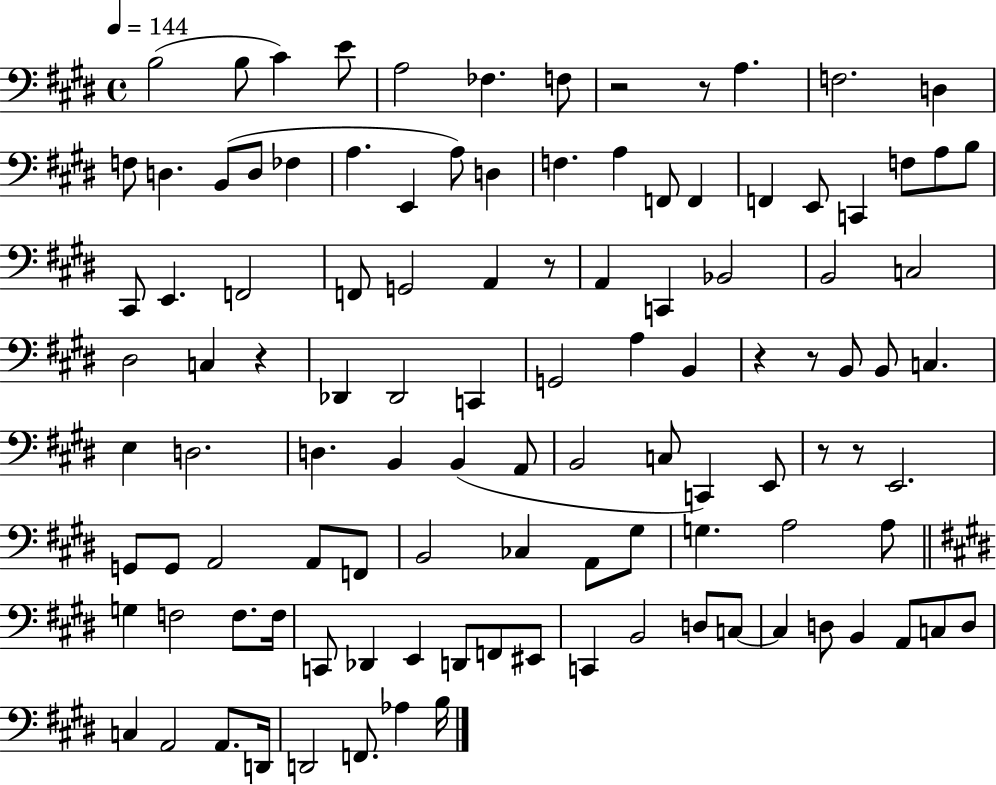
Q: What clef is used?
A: bass